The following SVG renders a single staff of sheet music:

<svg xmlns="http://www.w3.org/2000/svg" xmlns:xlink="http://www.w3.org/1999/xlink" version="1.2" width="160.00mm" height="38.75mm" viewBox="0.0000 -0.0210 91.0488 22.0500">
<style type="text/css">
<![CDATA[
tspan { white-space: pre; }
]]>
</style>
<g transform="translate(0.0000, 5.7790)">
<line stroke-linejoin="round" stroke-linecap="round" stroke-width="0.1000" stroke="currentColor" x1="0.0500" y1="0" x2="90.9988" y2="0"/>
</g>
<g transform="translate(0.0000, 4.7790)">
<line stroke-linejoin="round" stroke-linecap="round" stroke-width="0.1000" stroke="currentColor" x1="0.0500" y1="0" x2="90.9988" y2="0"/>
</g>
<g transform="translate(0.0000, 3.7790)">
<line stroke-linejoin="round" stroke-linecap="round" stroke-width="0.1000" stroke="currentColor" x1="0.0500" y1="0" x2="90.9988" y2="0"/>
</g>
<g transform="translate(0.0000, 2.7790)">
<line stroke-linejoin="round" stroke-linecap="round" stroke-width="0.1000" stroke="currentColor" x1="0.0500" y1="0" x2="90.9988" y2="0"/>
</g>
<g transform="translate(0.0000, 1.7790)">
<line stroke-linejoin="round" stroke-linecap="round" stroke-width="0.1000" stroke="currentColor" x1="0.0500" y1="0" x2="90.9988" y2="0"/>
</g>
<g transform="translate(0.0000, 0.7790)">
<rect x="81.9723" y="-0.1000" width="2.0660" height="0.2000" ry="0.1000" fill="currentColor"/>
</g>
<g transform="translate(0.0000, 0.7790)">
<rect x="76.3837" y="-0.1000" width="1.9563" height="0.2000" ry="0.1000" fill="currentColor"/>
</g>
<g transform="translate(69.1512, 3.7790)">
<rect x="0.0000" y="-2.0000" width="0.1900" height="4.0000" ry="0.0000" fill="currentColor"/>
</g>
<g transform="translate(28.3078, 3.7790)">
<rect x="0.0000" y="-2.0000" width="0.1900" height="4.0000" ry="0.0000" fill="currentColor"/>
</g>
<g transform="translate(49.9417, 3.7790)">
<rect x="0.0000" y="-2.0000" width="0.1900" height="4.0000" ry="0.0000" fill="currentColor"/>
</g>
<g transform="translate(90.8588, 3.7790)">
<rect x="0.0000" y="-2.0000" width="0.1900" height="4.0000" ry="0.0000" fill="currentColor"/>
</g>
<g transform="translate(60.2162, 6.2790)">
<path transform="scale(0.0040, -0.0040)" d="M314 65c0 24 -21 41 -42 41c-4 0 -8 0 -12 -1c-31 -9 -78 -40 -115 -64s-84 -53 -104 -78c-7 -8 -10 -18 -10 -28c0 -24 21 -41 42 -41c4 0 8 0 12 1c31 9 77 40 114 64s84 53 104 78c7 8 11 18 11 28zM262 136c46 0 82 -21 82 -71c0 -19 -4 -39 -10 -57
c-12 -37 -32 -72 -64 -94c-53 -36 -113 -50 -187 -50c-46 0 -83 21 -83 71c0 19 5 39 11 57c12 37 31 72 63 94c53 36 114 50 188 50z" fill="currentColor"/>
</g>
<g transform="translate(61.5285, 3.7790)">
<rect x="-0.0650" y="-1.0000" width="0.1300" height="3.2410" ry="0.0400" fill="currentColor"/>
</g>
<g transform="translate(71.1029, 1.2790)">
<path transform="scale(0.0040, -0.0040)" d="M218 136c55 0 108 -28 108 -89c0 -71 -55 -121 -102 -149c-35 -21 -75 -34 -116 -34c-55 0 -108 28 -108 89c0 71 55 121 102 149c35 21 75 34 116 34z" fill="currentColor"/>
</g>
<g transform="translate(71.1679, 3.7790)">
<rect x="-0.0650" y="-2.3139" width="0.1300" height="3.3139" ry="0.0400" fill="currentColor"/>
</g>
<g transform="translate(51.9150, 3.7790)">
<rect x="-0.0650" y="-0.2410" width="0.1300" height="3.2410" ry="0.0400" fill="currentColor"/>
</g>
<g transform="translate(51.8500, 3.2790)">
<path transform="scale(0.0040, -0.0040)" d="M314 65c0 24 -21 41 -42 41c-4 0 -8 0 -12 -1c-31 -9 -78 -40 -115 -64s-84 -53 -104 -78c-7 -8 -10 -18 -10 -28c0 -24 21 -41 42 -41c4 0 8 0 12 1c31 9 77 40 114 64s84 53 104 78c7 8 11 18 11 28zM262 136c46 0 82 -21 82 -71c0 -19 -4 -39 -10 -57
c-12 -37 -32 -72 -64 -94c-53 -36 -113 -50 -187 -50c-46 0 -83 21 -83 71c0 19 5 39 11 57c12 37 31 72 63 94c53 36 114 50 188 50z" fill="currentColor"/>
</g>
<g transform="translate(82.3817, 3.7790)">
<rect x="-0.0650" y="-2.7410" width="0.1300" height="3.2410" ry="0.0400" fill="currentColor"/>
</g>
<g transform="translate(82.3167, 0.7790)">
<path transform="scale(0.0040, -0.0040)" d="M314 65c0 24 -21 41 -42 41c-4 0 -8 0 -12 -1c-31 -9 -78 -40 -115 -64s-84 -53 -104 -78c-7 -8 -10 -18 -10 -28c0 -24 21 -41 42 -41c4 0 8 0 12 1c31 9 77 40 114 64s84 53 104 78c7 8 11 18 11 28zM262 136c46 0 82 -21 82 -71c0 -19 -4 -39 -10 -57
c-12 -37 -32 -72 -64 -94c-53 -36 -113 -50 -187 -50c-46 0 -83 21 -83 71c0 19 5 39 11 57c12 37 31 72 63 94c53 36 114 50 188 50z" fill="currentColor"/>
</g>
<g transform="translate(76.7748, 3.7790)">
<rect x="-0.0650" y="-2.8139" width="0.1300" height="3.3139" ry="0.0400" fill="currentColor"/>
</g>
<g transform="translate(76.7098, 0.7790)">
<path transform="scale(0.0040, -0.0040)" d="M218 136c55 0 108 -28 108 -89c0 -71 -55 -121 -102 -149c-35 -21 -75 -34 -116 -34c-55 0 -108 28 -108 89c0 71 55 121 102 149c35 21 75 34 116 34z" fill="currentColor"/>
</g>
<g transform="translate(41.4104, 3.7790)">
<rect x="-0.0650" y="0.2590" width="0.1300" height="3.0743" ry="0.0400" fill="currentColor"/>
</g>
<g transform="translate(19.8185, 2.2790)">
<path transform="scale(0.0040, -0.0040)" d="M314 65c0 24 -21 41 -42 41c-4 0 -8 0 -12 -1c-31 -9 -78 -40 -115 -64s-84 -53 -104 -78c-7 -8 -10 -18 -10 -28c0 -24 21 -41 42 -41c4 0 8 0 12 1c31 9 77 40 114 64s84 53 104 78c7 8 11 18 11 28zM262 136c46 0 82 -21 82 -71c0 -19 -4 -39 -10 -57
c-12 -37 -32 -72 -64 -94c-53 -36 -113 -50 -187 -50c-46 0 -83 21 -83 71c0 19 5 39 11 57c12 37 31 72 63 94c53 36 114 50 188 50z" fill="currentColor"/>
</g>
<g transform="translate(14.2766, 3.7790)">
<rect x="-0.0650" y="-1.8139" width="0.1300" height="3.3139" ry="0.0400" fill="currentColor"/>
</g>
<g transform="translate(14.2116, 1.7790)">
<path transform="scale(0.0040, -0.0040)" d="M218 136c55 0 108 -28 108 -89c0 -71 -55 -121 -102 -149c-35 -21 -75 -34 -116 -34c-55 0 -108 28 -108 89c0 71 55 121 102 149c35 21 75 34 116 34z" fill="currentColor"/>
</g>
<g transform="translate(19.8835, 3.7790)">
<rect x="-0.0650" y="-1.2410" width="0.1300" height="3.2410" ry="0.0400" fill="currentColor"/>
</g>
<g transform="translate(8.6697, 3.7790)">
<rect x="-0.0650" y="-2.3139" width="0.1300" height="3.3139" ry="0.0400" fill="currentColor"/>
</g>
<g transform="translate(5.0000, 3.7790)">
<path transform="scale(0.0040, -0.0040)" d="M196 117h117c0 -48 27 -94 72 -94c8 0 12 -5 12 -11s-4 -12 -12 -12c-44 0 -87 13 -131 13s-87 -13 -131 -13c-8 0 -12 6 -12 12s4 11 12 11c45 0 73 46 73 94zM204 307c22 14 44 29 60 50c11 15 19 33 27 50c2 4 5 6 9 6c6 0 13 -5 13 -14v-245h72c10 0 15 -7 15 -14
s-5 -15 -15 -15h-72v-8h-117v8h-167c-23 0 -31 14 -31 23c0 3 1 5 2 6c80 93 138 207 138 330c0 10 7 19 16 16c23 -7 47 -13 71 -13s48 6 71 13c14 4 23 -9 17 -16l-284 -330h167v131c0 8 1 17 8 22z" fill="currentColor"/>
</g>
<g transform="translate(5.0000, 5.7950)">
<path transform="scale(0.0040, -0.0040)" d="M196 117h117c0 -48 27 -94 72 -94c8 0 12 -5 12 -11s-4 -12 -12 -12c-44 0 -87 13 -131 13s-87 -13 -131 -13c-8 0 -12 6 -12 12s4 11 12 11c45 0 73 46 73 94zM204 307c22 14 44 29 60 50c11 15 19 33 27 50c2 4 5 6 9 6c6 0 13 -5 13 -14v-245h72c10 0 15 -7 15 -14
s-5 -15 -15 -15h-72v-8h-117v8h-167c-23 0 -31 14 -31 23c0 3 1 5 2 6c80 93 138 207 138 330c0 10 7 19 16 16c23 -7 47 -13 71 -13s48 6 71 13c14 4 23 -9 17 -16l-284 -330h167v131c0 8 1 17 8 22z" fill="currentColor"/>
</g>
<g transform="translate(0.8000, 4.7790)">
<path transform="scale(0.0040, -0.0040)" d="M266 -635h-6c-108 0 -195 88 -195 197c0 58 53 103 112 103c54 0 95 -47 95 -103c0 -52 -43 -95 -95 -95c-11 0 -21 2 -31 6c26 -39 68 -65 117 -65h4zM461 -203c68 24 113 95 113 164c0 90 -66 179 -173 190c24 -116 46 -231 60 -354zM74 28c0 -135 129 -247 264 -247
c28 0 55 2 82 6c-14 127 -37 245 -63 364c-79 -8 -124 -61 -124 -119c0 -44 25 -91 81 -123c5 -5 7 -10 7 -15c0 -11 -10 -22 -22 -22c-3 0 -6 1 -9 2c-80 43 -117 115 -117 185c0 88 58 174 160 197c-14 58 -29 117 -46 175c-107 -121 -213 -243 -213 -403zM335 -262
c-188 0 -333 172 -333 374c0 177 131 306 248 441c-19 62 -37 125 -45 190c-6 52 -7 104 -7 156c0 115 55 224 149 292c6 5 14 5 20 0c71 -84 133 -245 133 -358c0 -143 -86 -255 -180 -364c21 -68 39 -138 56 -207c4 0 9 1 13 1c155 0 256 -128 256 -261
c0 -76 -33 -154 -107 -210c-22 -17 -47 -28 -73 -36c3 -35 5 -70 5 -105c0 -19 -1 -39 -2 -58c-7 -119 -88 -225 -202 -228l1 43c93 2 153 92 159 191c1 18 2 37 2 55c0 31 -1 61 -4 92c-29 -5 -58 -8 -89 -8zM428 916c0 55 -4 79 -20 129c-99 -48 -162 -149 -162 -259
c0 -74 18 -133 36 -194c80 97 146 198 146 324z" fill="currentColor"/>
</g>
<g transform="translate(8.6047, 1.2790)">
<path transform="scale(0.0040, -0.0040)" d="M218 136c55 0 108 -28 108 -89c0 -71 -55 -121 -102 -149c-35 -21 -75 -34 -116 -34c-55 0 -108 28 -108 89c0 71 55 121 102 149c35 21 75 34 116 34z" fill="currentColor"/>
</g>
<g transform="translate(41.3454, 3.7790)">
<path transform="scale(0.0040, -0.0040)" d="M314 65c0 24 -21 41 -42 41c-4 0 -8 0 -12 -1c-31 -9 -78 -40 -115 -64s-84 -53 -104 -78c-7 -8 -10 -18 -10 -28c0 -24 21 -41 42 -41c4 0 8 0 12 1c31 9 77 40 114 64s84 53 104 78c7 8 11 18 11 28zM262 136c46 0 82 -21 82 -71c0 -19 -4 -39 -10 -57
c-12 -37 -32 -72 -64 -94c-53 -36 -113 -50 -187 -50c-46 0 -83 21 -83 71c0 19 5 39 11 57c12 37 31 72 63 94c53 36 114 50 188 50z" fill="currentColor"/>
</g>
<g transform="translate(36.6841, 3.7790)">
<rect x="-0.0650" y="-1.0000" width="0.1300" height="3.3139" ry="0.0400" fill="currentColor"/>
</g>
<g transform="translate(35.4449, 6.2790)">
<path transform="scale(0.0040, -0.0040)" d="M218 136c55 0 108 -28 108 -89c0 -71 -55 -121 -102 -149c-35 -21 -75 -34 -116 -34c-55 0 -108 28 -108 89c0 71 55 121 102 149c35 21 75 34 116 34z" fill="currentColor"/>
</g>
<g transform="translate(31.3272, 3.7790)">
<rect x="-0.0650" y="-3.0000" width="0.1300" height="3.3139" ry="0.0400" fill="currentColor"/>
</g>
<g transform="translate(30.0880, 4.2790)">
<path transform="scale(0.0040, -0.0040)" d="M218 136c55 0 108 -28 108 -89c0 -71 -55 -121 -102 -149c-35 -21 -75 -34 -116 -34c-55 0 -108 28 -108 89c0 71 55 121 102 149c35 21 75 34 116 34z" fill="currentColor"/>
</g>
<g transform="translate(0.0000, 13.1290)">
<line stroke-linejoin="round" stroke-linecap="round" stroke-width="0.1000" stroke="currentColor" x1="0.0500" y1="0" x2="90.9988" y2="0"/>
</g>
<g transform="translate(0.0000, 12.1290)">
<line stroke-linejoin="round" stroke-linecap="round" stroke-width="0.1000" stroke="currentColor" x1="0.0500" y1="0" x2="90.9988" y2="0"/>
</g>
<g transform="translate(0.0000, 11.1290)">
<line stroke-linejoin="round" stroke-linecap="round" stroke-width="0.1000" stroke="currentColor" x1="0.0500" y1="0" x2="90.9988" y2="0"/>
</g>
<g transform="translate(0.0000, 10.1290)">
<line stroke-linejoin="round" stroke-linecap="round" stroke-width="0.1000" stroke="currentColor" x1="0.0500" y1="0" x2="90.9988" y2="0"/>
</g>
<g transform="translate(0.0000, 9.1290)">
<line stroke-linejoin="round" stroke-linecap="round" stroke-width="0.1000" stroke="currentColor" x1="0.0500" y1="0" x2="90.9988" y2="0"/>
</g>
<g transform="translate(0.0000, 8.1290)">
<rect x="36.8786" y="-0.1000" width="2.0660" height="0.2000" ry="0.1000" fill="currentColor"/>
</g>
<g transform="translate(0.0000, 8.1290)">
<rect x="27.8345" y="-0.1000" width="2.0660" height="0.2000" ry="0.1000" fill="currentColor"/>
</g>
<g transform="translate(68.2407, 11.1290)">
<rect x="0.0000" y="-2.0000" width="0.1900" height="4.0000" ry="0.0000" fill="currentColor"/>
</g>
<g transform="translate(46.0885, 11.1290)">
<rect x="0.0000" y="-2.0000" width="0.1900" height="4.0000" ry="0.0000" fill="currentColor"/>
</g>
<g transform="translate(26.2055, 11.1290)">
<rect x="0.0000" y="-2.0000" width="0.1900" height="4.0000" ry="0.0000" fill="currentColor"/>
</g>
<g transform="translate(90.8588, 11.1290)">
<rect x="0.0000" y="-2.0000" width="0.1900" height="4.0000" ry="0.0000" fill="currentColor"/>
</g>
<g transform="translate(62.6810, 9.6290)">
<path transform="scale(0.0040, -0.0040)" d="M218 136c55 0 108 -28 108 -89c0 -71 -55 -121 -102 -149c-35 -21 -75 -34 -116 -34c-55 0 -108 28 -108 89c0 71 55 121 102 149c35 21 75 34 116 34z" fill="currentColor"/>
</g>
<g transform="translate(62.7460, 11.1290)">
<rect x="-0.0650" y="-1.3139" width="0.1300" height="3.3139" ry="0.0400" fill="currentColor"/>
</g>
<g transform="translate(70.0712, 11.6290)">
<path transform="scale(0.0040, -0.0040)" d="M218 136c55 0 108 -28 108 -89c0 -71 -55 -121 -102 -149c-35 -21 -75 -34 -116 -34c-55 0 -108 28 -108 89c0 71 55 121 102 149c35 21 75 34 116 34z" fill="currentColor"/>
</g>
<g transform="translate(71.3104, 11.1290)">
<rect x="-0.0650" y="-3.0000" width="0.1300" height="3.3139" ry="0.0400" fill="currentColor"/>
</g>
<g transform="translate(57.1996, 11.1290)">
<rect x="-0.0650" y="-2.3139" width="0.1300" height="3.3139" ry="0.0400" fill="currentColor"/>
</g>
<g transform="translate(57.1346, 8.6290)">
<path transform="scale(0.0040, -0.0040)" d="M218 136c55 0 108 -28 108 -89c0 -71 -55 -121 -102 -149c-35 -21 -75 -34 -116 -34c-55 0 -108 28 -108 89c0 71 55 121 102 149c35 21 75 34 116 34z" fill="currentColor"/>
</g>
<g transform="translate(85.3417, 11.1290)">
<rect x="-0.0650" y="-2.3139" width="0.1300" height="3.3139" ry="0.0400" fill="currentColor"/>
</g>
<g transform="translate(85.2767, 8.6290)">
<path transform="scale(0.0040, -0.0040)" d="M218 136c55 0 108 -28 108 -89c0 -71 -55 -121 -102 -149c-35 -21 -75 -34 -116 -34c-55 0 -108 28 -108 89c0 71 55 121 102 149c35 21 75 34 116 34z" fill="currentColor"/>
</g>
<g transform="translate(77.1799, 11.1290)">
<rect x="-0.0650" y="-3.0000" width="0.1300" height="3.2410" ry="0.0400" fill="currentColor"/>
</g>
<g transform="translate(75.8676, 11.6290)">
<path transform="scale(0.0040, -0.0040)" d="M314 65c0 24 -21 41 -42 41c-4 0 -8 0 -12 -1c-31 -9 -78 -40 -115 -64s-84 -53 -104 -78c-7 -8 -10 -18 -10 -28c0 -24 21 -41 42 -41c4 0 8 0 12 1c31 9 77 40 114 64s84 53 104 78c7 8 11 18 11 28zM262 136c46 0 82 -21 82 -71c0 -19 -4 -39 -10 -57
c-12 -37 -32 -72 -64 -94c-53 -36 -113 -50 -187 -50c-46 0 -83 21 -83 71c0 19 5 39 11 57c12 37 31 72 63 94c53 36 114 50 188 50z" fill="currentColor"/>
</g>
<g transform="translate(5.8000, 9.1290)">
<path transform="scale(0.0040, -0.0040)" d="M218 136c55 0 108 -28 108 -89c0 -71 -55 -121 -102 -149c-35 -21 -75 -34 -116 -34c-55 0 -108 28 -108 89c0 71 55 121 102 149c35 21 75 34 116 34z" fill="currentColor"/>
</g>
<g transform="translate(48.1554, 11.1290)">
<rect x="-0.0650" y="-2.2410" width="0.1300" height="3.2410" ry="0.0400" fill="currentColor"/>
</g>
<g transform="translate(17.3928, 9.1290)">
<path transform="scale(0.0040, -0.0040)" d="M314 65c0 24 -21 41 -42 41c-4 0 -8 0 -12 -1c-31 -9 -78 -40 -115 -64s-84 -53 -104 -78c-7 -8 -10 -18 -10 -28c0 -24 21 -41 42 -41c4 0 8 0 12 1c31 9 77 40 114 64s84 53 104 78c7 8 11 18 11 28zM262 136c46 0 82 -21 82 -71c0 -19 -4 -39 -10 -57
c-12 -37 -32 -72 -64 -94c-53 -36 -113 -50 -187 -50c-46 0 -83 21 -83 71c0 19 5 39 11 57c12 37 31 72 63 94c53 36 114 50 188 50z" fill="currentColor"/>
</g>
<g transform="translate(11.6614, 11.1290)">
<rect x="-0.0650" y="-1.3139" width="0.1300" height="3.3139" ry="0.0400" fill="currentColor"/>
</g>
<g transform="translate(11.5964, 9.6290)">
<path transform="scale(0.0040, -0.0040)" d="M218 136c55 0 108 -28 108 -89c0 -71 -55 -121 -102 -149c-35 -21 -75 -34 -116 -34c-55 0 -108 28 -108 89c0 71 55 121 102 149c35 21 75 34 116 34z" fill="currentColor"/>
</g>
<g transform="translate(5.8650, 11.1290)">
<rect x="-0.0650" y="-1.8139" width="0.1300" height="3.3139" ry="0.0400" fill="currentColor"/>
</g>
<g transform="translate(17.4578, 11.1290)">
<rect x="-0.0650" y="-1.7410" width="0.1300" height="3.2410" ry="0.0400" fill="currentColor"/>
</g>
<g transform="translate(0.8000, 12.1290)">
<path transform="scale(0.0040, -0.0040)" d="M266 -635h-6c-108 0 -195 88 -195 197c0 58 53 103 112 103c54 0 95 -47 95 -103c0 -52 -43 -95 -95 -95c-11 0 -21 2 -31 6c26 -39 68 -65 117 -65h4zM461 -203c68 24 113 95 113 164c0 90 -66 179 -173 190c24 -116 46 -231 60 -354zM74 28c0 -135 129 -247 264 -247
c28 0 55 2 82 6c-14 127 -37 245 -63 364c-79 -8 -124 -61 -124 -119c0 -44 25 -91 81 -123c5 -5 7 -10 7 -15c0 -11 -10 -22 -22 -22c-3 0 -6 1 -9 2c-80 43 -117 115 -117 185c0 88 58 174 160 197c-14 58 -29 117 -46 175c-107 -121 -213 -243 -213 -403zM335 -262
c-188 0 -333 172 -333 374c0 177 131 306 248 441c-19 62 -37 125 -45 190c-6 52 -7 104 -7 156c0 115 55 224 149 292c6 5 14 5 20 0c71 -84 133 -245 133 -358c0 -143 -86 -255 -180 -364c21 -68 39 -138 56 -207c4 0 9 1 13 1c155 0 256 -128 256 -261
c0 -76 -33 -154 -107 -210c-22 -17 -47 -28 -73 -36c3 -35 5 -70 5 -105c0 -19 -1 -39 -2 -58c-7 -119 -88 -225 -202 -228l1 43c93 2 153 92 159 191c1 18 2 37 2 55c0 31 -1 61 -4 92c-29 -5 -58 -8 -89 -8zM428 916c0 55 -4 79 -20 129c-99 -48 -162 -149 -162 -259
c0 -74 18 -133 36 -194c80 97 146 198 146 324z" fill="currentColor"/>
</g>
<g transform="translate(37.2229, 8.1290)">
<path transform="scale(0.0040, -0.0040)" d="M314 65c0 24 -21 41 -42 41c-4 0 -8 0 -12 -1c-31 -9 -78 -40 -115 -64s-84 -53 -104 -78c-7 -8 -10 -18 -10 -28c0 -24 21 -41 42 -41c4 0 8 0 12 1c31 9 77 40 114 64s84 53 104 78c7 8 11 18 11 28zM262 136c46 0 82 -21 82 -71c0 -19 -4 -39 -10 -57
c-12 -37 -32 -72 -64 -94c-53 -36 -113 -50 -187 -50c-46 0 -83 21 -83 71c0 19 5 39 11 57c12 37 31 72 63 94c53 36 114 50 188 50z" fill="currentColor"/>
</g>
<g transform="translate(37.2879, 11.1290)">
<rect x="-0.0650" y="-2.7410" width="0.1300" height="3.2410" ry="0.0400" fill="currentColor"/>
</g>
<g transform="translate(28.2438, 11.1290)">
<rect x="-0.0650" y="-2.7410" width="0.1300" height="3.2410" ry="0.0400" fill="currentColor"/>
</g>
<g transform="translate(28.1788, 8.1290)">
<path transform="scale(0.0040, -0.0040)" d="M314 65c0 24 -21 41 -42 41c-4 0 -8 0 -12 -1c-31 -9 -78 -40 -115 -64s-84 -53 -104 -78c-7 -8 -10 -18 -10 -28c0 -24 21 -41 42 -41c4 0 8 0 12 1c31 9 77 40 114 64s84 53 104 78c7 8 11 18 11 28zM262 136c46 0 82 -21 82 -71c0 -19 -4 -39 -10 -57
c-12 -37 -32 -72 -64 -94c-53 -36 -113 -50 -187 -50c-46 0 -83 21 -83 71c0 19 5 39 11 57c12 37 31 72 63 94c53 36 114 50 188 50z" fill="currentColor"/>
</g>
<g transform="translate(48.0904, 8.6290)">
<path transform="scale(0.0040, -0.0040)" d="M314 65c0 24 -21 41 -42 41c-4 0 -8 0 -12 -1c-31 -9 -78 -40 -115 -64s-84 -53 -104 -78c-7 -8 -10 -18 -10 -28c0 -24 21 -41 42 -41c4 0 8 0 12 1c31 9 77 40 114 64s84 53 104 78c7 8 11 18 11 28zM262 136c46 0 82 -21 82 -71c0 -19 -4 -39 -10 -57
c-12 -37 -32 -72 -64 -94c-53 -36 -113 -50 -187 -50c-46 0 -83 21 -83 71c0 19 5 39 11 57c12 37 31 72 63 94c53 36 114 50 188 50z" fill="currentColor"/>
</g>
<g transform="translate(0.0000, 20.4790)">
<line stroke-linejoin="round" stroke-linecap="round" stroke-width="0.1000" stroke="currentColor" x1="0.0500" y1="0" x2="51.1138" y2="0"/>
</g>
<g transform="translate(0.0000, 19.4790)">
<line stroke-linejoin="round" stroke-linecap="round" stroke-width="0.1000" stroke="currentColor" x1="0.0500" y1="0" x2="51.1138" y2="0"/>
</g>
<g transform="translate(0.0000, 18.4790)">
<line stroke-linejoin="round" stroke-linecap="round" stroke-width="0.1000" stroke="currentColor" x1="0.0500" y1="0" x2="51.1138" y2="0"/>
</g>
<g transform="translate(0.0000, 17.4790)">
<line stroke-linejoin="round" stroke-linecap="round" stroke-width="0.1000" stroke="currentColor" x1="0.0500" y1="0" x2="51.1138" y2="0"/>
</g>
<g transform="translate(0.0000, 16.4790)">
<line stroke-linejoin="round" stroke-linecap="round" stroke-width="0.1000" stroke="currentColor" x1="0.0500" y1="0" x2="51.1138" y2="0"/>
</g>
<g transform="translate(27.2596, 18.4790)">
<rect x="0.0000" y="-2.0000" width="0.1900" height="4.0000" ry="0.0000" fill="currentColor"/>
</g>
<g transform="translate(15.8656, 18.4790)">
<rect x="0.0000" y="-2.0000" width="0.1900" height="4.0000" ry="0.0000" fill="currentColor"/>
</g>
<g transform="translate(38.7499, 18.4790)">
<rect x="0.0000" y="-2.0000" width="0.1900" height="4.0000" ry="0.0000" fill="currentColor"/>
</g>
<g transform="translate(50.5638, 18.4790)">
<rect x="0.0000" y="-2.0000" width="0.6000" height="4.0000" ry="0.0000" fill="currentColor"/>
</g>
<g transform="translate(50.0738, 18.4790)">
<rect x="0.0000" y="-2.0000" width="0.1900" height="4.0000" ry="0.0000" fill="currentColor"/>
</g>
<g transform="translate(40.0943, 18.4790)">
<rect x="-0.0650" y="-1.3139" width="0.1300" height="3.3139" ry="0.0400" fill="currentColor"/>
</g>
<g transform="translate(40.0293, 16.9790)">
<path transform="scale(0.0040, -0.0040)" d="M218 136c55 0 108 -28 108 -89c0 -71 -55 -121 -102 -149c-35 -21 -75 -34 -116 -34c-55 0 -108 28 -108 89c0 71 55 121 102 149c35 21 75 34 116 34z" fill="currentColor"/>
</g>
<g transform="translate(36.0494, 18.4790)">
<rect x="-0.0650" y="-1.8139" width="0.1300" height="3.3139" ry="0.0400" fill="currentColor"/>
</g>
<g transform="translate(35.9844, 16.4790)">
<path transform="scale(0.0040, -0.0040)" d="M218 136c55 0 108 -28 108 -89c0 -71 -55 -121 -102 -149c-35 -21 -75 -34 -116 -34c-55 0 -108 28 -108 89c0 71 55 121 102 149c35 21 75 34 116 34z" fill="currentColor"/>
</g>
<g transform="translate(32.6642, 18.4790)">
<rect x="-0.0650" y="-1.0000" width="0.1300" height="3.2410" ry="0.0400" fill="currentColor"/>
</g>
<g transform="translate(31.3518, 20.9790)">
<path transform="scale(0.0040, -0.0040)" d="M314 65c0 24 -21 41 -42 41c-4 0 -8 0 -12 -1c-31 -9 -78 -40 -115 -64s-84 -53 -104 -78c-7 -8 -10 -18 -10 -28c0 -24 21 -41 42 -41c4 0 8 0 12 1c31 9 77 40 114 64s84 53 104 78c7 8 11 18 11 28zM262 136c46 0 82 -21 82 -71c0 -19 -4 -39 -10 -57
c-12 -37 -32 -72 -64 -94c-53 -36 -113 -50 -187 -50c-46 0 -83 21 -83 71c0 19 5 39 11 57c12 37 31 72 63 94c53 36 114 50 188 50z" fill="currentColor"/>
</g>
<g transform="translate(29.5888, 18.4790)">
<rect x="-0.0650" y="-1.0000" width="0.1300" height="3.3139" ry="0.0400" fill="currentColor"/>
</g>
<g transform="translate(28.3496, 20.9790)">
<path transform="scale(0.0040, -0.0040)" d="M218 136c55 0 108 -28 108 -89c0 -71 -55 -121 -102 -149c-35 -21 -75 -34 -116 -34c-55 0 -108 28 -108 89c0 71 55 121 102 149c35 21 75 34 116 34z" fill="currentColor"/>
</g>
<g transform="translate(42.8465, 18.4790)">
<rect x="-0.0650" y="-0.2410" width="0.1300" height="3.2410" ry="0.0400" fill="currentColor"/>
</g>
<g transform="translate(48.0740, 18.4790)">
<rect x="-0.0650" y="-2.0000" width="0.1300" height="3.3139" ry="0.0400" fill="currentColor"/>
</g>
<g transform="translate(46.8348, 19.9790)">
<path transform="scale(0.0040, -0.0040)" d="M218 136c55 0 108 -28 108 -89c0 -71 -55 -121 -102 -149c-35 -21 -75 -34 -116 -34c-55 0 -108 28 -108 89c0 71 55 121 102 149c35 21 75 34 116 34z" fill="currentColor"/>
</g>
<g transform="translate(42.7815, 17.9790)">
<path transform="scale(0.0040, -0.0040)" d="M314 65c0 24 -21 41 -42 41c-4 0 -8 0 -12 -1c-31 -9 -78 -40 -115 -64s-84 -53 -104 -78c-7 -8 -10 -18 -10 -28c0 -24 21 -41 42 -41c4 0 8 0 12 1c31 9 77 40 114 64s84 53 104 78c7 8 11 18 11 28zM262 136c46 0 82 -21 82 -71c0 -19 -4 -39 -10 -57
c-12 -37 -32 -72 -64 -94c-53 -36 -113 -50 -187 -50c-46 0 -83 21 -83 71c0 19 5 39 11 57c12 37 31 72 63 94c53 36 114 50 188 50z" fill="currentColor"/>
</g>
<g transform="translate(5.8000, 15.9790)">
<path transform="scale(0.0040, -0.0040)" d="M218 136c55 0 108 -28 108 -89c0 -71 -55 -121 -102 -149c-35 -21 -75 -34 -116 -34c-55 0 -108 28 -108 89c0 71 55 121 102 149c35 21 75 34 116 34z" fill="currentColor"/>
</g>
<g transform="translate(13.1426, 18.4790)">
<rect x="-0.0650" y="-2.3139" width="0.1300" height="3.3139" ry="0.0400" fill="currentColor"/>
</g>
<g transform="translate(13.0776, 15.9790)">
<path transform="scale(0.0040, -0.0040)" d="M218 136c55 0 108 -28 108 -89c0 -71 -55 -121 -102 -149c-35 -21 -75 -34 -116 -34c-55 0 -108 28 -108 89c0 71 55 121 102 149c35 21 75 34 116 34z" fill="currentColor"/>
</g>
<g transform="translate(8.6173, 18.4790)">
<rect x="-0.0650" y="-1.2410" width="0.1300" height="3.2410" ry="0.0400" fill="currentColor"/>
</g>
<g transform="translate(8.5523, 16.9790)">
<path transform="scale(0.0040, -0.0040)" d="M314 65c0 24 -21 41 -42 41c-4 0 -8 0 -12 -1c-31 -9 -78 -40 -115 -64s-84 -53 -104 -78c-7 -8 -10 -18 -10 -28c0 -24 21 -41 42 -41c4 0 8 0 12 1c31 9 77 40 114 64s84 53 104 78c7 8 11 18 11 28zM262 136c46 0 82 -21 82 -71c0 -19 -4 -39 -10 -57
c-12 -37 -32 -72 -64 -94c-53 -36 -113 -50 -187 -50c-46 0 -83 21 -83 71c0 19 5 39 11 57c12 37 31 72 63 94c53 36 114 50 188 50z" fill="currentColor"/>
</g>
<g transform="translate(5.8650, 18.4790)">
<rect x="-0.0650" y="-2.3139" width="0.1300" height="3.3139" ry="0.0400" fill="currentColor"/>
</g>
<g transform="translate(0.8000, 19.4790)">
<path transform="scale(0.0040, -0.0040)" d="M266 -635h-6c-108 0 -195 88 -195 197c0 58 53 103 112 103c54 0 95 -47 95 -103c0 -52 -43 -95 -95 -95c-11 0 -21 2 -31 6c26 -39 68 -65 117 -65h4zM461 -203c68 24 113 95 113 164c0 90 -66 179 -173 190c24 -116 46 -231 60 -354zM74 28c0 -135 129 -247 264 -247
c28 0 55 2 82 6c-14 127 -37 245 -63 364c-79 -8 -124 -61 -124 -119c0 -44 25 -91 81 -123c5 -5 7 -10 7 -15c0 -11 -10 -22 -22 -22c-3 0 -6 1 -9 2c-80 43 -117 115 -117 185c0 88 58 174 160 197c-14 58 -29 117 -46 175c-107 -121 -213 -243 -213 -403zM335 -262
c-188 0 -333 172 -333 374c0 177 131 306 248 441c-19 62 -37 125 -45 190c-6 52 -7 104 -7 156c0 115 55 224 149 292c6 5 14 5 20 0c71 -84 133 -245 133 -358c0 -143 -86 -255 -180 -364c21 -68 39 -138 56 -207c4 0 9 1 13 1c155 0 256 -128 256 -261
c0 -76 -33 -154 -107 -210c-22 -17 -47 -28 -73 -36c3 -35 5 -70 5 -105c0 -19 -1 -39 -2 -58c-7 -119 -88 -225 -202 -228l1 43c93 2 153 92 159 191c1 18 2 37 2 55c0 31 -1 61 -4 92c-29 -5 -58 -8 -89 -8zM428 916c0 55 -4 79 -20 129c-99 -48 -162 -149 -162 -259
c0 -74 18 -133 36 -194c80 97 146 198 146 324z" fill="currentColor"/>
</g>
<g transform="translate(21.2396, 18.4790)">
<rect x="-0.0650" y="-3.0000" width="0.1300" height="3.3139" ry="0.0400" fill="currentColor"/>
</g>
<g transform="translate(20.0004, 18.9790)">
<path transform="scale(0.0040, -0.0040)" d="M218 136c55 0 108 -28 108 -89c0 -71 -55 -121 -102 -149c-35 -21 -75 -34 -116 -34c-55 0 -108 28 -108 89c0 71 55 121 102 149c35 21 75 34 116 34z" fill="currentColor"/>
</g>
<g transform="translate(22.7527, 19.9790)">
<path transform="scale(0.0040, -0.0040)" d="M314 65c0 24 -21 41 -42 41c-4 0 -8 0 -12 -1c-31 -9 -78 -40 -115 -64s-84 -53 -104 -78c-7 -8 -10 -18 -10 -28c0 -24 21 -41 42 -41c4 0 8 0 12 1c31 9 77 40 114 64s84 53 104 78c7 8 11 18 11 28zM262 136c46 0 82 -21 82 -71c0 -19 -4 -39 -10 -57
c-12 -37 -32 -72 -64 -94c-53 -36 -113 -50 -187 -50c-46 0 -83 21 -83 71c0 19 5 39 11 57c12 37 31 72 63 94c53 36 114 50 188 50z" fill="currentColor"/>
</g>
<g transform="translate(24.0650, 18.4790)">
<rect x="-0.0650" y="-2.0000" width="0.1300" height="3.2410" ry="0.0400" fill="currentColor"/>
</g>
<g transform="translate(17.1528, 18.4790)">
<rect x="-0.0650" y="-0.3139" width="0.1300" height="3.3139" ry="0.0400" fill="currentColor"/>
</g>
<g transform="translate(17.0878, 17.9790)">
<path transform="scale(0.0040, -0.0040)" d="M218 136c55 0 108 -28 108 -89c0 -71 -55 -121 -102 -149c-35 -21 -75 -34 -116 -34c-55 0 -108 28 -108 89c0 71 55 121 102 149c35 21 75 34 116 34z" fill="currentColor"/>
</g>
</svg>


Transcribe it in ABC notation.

X:1
T:
M:4/4
L:1/8
K:C
g2 f2 e4 | A2 D2 B4 | c4 D4 | g2 a2 a4 |
f2 e2 f4 | a4 a4 | g4 g2 e2 | A2 A4 g2 |
g2 e4 g2 | c2 A2 F4 | D2 D4 f2 | e2 c4 F2 |]